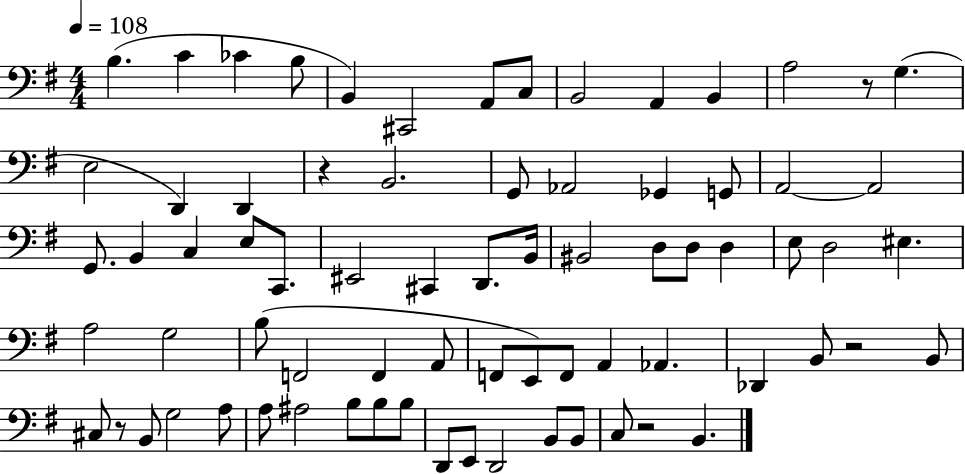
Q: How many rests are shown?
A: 5